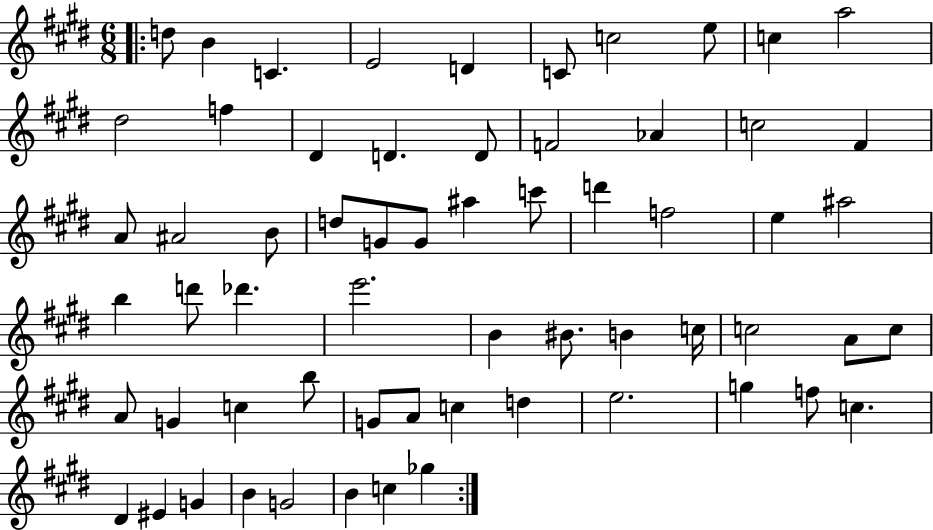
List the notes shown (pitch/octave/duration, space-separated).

D5/e B4/q C4/q. E4/h D4/q C4/e C5/h E5/e C5/q A5/h D#5/h F5/q D#4/q D4/q. D4/e F4/h Ab4/q C5/h F#4/q A4/e A#4/h B4/e D5/e G4/e G4/e A#5/q C6/e D6/q F5/h E5/q A#5/h B5/q D6/e Db6/q. E6/h. B4/q B#4/e. B4/q C5/s C5/h A4/e C5/e A4/e G4/q C5/q B5/e G4/e A4/e C5/q D5/q E5/h. G5/q F5/e C5/q. D#4/q E#4/q G4/q B4/q G4/h B4/q C5/q Gb5/q